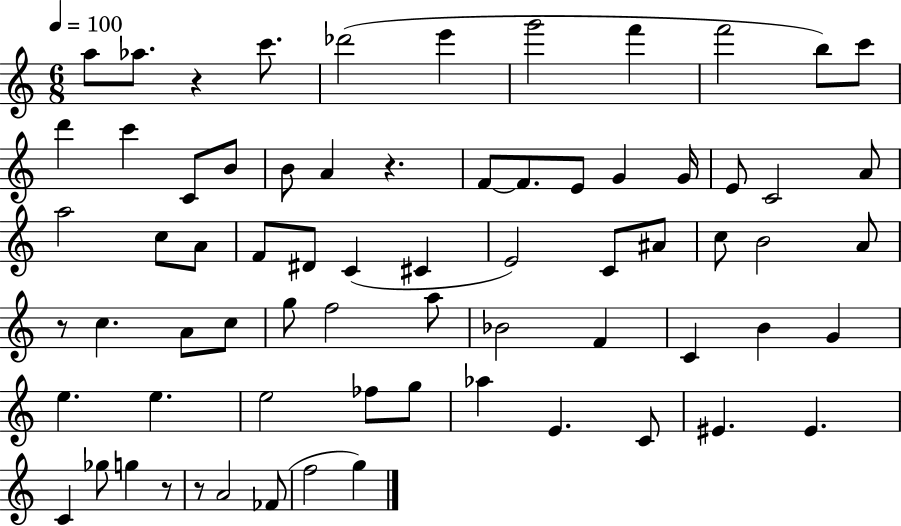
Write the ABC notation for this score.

X:1
T:
M:6/8
L:1/8
Q:1/4=100
K:C
a _a3/2 z2 c'3/2 | (_d'4 e'2 | g'4 f'2 | f'4 b) c' |
d'2 c'2 C B | B A2 z3 | F- F3/2 E G2 G/2 | E C4 A |
a4 c A | F ^D (C2 ^C2 | E4) C ^A | c B4 A |
z c3 A c | g f4 a | _B4 F2 | C2 B2 G2 |
e3 e3 | e4 _f g | _a2 E3 C | ^E3 ^E3 |
C2 _g =g2 z | z A4 (_F | f4 g2) |]